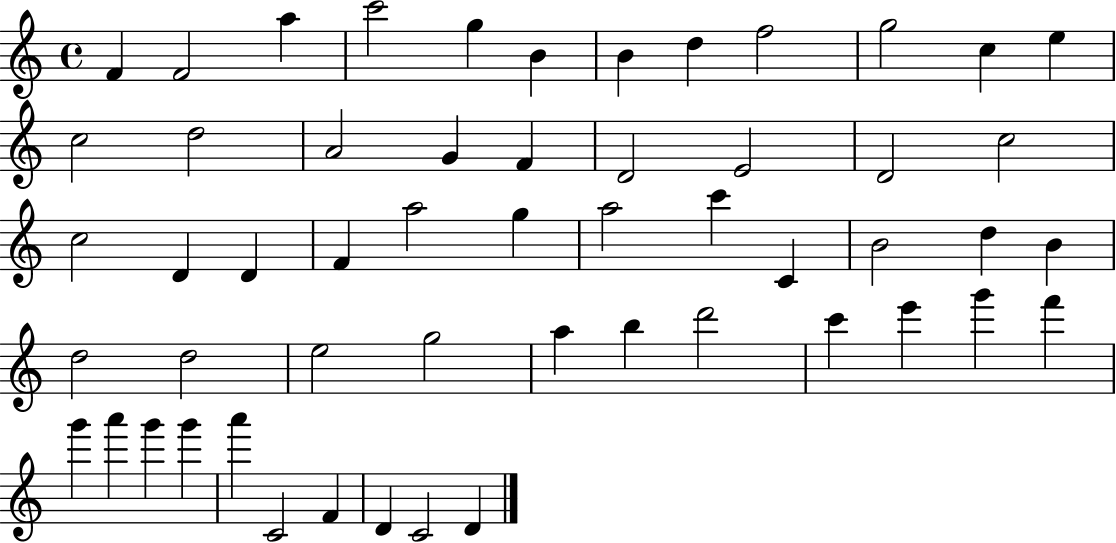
X:1
T:
M:C
L:1/8
K:C
F2 F4 a2 | c'4 g2 B2 | B2 d2 f4 | g4 c2 e2 |
c4 d4 | A4 G2 F2 | D4 E4 | D4 c4 |
c4 D2 D2 | F2 a4 g2 | a4 c'2 C2 | B4 d2 B2 |
d4 d4 | e4 g4 | a2 b2 d'4 | c'2 e'2 g'2 f'2 |
g'2 a'2 g'2 g'2 | a'2 C4 F2 | D2 C4 D2 |]